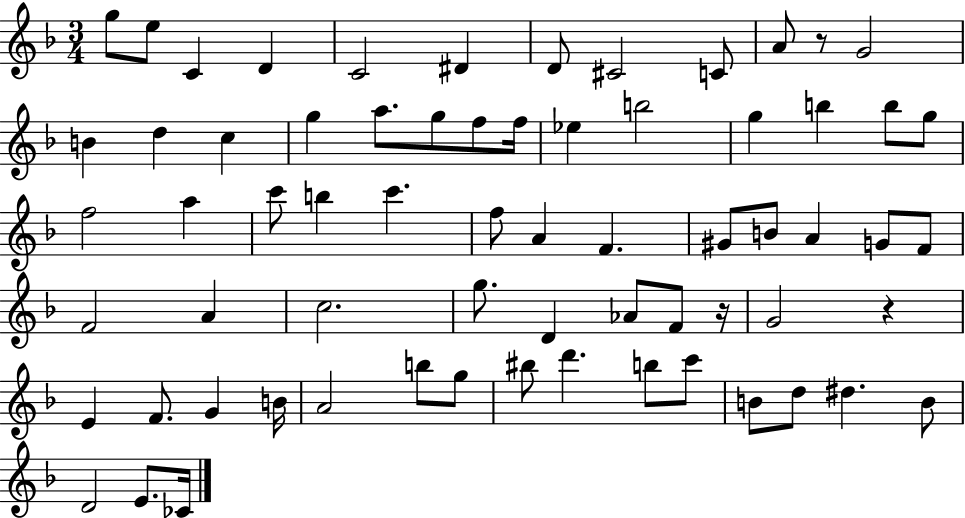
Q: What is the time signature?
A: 3/4